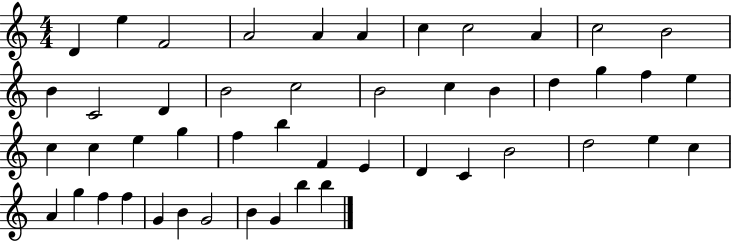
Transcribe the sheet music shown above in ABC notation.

X:1
T:
M:4/4
L:1/8
K:C
D2 e2 F4 | A4 A2 A2 | c2 c4 A2 | c4 B4 |
B2 C4 D2 | B4 c4 | B4 c2 B2 | d2 g2 f2 e2 |
c2 c2 e2 g2 | f2 b2 F2 E2 | D2 C2 B4 | d4 e2 c2 |
A2 g2 f2 f2 | G2 B2 G4 | B2 G2 b2 b2 |]